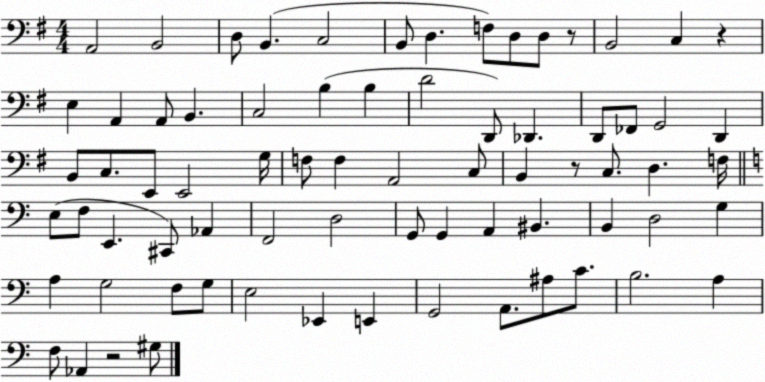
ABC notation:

X:1
T:
M:4/4
L:1/8
K:G clef=bass
A,,4 B,,4 | D, (B,,3 C,4 | B,, D,3 =F,) D, D, z | B,,4 C,2 z2 |
E,2 A,,2 A,, B,,3 | C,4 (B,2 B,2 | D4 D,,) _D,,3 | D,, _F,, G,,4 D,,2 |
B,, C,3/2 E,, E,,4 G,/2 | =F, =F,2 A,,4 C, | B,,2 z C,3/2 D,3 =F,/2 ||
K:C clef=bass
(E, F, E,,3 ^C,,) _A,,2 | F,,4 D,4 | G,, G,,2 A,,2 ^B,,3 | B,,2 D,4 G,2 |
A,2 G,4 F, G, | E,4 _E,,2 =E,,2 | G,,4 A,,3/2 ^A, C3/2 | B,6 A,2 |
F, _A,,2 z4 ^G, |]